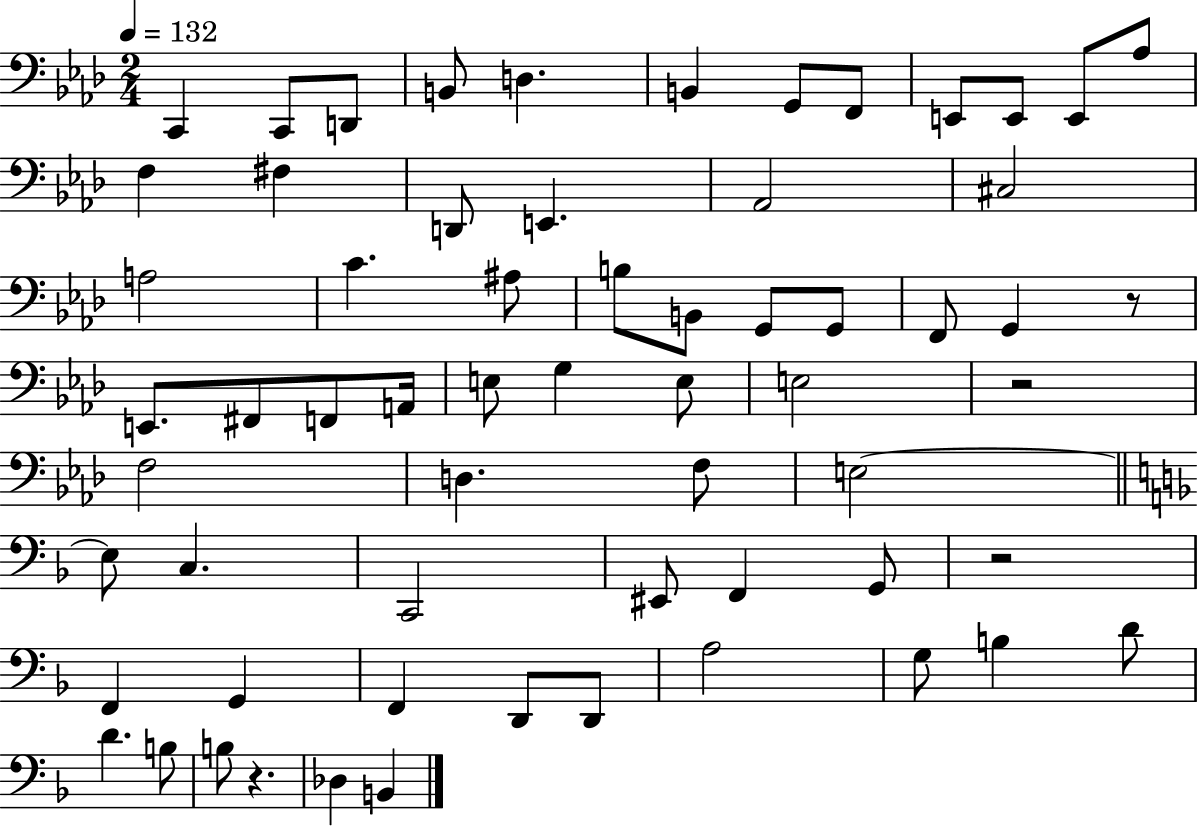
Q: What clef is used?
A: bass